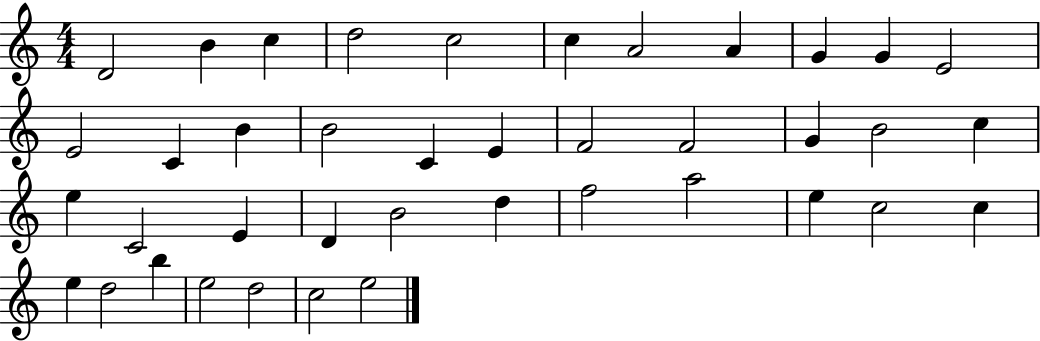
X:1
T:
M:4/4
L:1/8
K:C
D4 B2 c2 | d4 c4 | c2 A4 A2 | G2 G2 E4 |
E4 C2 B2 | B4 C2 E2 | F4 F4 | G2 B4 c2 |
e2 C4 E2 | D2 B4 d2 | f4 a4 | e2 c4 c2 |
e2 d4 b2 | e4 d4 | c4 e4 |]